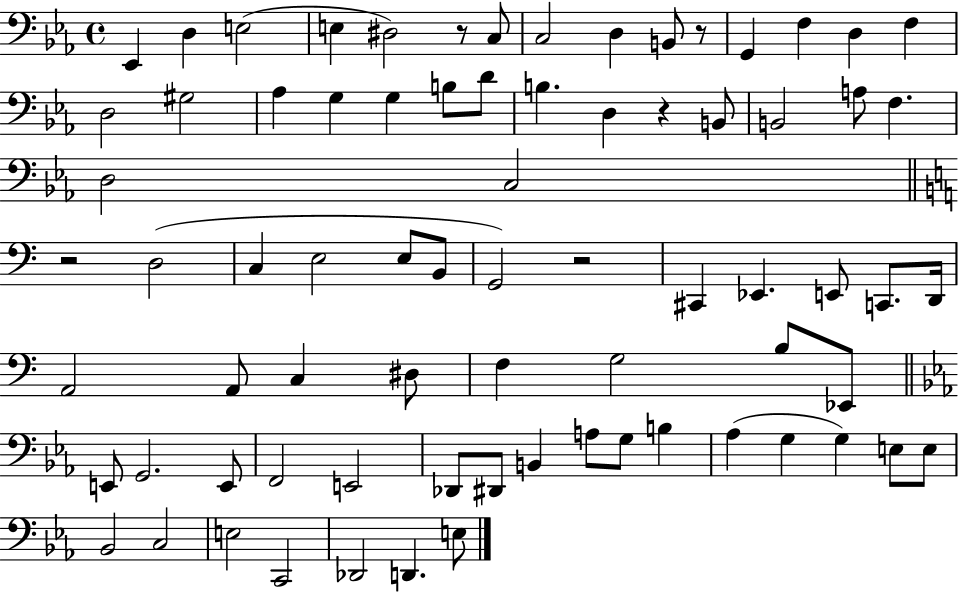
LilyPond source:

{
  \clef bass
  \time 4/4
  \defaultTimeSignature
  \key ees \major
  ees,4 d4 e2( | e4 dis2) r8 c8 | c2 d4 b,8 r8 | g,4 f4 d4 f4 | \break d2 gis2 | aes4 g4 g4 b8 d'8 | b4. d4 r4 b,8 | b,2 a8 f4. | \break d2 c2 | \bar "||" \break \key c \major r2 d2( | c4 e2 e8 b,8 | g,2) r2 | cis,4 ees,4. e,8 c,8. d,16 | \break a,2 a,8 c4 dis8 | f4 g2 b8 ees,8 | \bar "||" \break \key c \minor e,8 g,2. e,8 | f,2 e,2 | des,8 dis,8 b,4 a8 g8 b4 | aes4( g4 g4) e8 e8 | \break bes,2 c2 | e2 c,2 | des,2 d,4. e8 | \bar "|."
}